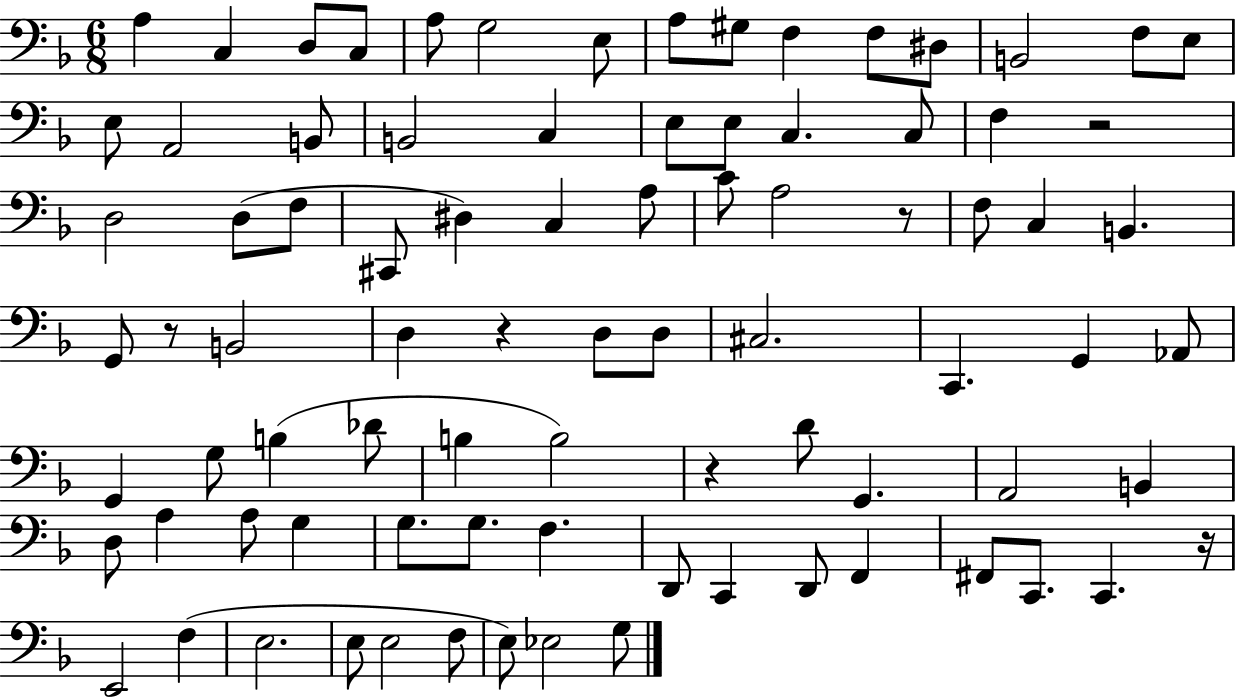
A3/q C3/q D3/e C3/e A3/e G3/h E3/e A3/e G#3/e F3/q F3/e D#3/e B2/h F3/e E3/e E3/e A2/h B2/e B2/h C3/q E3/e E3/e C3/q. C3/e F3/q R/h D3/h D3/e F3/e C#2/e D#3/q C3/q A3/e C4/e A3/h R/e F3/e C3/q B2/q. G2/e R/e B2/h D3/q R/q D3/e D3/e C#3/h. C2/q. G2/q Ab2/e G2/q G3/e B3/q Db4/e B3/q B3/h R/q D4/e G2/q. A2/h B2/q D3/e A3/q A3/e G3/q G3/e. G3/e. F3/q. D2/e C2/q D2/e F2/q F#2/e C2/e. C2/q. R/s E2/h F3/q E3/h. E3/e E3/h F3/e E3/e Eb3/h G3/e